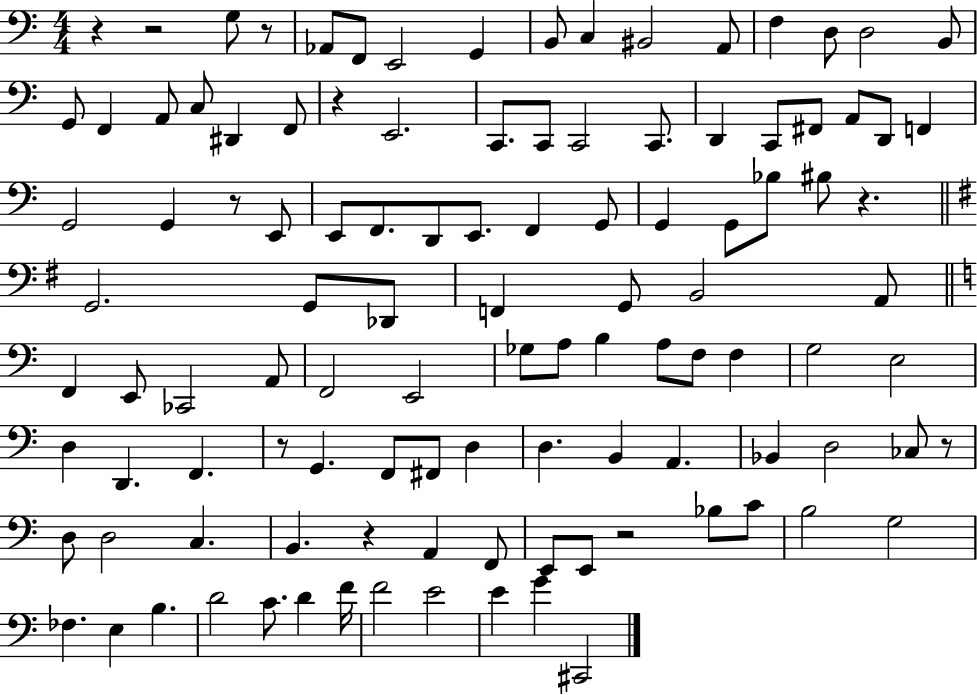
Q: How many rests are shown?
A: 10